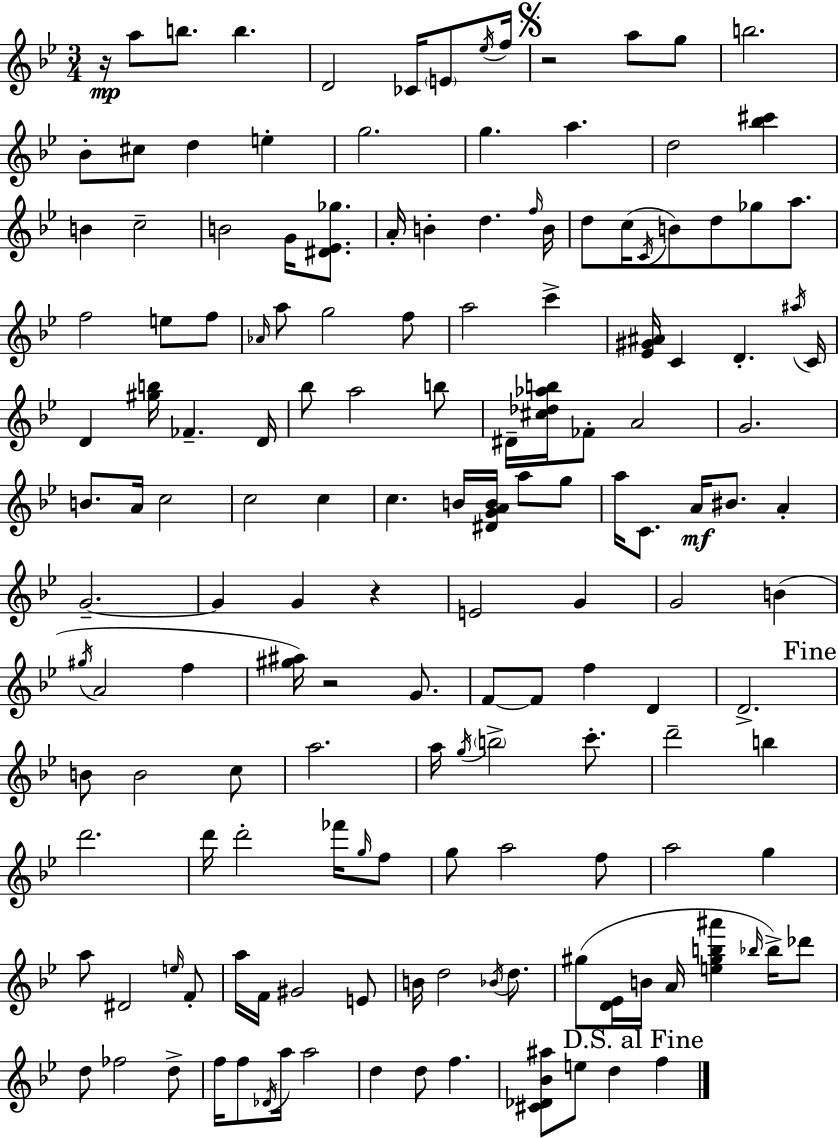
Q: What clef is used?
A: treble